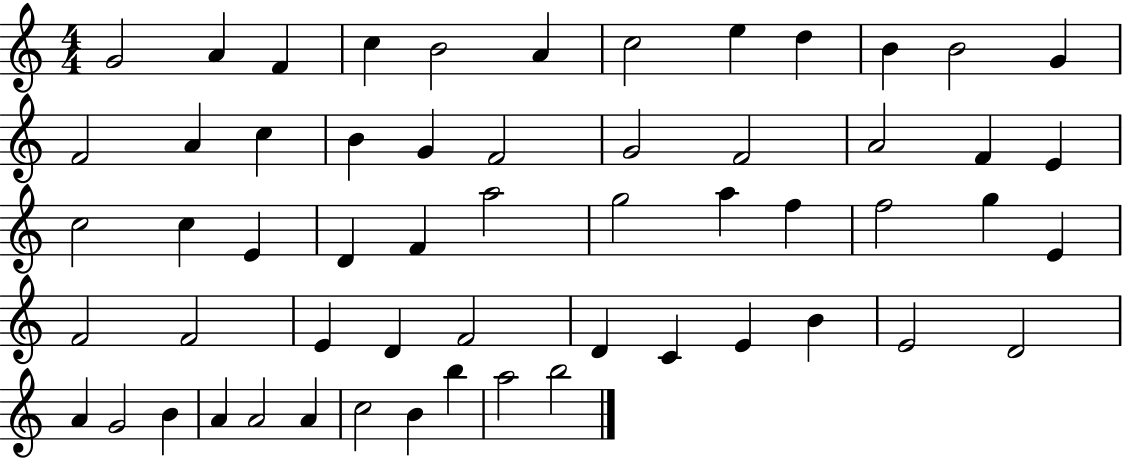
G4/h A4/q F4/q C5/q B4/h A4/q C5/h E5/q D5/q B4/q B4/h G4/q F4/h A4/q C5/q B4/q G4/q F4/h G4/h F4/h A4/h F4/q E4/q C5/h C5/q E4/q D4/q F4/q A5/h G5/h A5/q F5/q F5/h G5/q E4/q F4/h F4/h E4/q D4/q F4/h D4/q C4/q E4/q B4/q E4/h D4/h A4/q G4/h B4/q A4/q A4/h A4/q C5/h B4/q B5/q A5/h B5/h